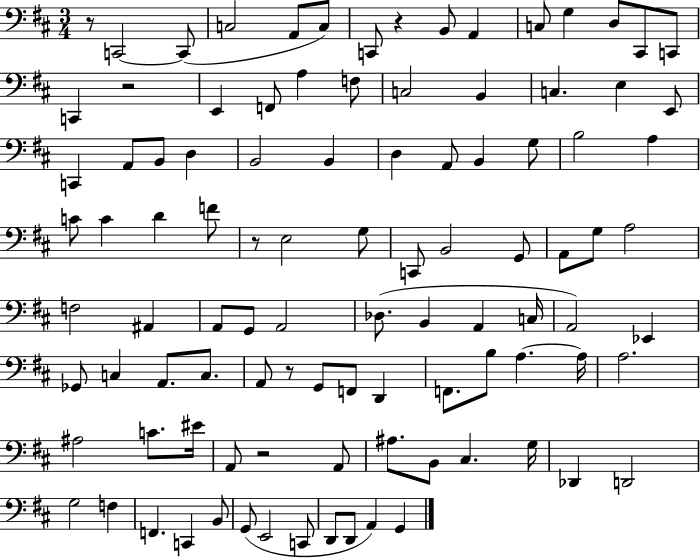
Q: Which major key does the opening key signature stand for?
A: D major